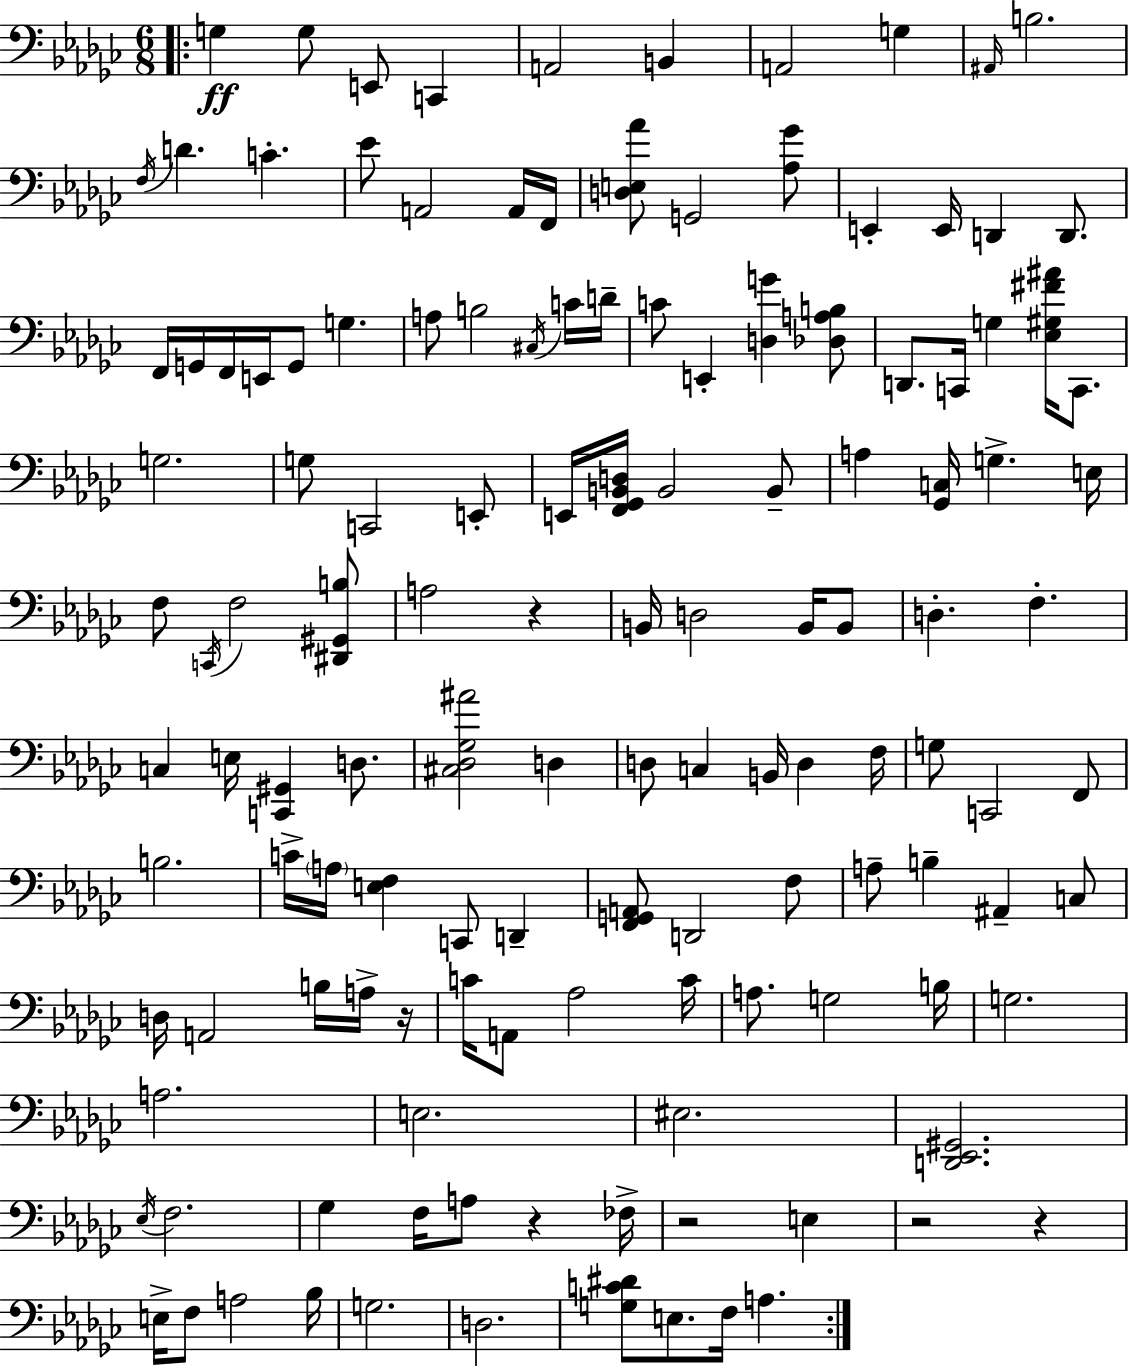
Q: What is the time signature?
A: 6/8